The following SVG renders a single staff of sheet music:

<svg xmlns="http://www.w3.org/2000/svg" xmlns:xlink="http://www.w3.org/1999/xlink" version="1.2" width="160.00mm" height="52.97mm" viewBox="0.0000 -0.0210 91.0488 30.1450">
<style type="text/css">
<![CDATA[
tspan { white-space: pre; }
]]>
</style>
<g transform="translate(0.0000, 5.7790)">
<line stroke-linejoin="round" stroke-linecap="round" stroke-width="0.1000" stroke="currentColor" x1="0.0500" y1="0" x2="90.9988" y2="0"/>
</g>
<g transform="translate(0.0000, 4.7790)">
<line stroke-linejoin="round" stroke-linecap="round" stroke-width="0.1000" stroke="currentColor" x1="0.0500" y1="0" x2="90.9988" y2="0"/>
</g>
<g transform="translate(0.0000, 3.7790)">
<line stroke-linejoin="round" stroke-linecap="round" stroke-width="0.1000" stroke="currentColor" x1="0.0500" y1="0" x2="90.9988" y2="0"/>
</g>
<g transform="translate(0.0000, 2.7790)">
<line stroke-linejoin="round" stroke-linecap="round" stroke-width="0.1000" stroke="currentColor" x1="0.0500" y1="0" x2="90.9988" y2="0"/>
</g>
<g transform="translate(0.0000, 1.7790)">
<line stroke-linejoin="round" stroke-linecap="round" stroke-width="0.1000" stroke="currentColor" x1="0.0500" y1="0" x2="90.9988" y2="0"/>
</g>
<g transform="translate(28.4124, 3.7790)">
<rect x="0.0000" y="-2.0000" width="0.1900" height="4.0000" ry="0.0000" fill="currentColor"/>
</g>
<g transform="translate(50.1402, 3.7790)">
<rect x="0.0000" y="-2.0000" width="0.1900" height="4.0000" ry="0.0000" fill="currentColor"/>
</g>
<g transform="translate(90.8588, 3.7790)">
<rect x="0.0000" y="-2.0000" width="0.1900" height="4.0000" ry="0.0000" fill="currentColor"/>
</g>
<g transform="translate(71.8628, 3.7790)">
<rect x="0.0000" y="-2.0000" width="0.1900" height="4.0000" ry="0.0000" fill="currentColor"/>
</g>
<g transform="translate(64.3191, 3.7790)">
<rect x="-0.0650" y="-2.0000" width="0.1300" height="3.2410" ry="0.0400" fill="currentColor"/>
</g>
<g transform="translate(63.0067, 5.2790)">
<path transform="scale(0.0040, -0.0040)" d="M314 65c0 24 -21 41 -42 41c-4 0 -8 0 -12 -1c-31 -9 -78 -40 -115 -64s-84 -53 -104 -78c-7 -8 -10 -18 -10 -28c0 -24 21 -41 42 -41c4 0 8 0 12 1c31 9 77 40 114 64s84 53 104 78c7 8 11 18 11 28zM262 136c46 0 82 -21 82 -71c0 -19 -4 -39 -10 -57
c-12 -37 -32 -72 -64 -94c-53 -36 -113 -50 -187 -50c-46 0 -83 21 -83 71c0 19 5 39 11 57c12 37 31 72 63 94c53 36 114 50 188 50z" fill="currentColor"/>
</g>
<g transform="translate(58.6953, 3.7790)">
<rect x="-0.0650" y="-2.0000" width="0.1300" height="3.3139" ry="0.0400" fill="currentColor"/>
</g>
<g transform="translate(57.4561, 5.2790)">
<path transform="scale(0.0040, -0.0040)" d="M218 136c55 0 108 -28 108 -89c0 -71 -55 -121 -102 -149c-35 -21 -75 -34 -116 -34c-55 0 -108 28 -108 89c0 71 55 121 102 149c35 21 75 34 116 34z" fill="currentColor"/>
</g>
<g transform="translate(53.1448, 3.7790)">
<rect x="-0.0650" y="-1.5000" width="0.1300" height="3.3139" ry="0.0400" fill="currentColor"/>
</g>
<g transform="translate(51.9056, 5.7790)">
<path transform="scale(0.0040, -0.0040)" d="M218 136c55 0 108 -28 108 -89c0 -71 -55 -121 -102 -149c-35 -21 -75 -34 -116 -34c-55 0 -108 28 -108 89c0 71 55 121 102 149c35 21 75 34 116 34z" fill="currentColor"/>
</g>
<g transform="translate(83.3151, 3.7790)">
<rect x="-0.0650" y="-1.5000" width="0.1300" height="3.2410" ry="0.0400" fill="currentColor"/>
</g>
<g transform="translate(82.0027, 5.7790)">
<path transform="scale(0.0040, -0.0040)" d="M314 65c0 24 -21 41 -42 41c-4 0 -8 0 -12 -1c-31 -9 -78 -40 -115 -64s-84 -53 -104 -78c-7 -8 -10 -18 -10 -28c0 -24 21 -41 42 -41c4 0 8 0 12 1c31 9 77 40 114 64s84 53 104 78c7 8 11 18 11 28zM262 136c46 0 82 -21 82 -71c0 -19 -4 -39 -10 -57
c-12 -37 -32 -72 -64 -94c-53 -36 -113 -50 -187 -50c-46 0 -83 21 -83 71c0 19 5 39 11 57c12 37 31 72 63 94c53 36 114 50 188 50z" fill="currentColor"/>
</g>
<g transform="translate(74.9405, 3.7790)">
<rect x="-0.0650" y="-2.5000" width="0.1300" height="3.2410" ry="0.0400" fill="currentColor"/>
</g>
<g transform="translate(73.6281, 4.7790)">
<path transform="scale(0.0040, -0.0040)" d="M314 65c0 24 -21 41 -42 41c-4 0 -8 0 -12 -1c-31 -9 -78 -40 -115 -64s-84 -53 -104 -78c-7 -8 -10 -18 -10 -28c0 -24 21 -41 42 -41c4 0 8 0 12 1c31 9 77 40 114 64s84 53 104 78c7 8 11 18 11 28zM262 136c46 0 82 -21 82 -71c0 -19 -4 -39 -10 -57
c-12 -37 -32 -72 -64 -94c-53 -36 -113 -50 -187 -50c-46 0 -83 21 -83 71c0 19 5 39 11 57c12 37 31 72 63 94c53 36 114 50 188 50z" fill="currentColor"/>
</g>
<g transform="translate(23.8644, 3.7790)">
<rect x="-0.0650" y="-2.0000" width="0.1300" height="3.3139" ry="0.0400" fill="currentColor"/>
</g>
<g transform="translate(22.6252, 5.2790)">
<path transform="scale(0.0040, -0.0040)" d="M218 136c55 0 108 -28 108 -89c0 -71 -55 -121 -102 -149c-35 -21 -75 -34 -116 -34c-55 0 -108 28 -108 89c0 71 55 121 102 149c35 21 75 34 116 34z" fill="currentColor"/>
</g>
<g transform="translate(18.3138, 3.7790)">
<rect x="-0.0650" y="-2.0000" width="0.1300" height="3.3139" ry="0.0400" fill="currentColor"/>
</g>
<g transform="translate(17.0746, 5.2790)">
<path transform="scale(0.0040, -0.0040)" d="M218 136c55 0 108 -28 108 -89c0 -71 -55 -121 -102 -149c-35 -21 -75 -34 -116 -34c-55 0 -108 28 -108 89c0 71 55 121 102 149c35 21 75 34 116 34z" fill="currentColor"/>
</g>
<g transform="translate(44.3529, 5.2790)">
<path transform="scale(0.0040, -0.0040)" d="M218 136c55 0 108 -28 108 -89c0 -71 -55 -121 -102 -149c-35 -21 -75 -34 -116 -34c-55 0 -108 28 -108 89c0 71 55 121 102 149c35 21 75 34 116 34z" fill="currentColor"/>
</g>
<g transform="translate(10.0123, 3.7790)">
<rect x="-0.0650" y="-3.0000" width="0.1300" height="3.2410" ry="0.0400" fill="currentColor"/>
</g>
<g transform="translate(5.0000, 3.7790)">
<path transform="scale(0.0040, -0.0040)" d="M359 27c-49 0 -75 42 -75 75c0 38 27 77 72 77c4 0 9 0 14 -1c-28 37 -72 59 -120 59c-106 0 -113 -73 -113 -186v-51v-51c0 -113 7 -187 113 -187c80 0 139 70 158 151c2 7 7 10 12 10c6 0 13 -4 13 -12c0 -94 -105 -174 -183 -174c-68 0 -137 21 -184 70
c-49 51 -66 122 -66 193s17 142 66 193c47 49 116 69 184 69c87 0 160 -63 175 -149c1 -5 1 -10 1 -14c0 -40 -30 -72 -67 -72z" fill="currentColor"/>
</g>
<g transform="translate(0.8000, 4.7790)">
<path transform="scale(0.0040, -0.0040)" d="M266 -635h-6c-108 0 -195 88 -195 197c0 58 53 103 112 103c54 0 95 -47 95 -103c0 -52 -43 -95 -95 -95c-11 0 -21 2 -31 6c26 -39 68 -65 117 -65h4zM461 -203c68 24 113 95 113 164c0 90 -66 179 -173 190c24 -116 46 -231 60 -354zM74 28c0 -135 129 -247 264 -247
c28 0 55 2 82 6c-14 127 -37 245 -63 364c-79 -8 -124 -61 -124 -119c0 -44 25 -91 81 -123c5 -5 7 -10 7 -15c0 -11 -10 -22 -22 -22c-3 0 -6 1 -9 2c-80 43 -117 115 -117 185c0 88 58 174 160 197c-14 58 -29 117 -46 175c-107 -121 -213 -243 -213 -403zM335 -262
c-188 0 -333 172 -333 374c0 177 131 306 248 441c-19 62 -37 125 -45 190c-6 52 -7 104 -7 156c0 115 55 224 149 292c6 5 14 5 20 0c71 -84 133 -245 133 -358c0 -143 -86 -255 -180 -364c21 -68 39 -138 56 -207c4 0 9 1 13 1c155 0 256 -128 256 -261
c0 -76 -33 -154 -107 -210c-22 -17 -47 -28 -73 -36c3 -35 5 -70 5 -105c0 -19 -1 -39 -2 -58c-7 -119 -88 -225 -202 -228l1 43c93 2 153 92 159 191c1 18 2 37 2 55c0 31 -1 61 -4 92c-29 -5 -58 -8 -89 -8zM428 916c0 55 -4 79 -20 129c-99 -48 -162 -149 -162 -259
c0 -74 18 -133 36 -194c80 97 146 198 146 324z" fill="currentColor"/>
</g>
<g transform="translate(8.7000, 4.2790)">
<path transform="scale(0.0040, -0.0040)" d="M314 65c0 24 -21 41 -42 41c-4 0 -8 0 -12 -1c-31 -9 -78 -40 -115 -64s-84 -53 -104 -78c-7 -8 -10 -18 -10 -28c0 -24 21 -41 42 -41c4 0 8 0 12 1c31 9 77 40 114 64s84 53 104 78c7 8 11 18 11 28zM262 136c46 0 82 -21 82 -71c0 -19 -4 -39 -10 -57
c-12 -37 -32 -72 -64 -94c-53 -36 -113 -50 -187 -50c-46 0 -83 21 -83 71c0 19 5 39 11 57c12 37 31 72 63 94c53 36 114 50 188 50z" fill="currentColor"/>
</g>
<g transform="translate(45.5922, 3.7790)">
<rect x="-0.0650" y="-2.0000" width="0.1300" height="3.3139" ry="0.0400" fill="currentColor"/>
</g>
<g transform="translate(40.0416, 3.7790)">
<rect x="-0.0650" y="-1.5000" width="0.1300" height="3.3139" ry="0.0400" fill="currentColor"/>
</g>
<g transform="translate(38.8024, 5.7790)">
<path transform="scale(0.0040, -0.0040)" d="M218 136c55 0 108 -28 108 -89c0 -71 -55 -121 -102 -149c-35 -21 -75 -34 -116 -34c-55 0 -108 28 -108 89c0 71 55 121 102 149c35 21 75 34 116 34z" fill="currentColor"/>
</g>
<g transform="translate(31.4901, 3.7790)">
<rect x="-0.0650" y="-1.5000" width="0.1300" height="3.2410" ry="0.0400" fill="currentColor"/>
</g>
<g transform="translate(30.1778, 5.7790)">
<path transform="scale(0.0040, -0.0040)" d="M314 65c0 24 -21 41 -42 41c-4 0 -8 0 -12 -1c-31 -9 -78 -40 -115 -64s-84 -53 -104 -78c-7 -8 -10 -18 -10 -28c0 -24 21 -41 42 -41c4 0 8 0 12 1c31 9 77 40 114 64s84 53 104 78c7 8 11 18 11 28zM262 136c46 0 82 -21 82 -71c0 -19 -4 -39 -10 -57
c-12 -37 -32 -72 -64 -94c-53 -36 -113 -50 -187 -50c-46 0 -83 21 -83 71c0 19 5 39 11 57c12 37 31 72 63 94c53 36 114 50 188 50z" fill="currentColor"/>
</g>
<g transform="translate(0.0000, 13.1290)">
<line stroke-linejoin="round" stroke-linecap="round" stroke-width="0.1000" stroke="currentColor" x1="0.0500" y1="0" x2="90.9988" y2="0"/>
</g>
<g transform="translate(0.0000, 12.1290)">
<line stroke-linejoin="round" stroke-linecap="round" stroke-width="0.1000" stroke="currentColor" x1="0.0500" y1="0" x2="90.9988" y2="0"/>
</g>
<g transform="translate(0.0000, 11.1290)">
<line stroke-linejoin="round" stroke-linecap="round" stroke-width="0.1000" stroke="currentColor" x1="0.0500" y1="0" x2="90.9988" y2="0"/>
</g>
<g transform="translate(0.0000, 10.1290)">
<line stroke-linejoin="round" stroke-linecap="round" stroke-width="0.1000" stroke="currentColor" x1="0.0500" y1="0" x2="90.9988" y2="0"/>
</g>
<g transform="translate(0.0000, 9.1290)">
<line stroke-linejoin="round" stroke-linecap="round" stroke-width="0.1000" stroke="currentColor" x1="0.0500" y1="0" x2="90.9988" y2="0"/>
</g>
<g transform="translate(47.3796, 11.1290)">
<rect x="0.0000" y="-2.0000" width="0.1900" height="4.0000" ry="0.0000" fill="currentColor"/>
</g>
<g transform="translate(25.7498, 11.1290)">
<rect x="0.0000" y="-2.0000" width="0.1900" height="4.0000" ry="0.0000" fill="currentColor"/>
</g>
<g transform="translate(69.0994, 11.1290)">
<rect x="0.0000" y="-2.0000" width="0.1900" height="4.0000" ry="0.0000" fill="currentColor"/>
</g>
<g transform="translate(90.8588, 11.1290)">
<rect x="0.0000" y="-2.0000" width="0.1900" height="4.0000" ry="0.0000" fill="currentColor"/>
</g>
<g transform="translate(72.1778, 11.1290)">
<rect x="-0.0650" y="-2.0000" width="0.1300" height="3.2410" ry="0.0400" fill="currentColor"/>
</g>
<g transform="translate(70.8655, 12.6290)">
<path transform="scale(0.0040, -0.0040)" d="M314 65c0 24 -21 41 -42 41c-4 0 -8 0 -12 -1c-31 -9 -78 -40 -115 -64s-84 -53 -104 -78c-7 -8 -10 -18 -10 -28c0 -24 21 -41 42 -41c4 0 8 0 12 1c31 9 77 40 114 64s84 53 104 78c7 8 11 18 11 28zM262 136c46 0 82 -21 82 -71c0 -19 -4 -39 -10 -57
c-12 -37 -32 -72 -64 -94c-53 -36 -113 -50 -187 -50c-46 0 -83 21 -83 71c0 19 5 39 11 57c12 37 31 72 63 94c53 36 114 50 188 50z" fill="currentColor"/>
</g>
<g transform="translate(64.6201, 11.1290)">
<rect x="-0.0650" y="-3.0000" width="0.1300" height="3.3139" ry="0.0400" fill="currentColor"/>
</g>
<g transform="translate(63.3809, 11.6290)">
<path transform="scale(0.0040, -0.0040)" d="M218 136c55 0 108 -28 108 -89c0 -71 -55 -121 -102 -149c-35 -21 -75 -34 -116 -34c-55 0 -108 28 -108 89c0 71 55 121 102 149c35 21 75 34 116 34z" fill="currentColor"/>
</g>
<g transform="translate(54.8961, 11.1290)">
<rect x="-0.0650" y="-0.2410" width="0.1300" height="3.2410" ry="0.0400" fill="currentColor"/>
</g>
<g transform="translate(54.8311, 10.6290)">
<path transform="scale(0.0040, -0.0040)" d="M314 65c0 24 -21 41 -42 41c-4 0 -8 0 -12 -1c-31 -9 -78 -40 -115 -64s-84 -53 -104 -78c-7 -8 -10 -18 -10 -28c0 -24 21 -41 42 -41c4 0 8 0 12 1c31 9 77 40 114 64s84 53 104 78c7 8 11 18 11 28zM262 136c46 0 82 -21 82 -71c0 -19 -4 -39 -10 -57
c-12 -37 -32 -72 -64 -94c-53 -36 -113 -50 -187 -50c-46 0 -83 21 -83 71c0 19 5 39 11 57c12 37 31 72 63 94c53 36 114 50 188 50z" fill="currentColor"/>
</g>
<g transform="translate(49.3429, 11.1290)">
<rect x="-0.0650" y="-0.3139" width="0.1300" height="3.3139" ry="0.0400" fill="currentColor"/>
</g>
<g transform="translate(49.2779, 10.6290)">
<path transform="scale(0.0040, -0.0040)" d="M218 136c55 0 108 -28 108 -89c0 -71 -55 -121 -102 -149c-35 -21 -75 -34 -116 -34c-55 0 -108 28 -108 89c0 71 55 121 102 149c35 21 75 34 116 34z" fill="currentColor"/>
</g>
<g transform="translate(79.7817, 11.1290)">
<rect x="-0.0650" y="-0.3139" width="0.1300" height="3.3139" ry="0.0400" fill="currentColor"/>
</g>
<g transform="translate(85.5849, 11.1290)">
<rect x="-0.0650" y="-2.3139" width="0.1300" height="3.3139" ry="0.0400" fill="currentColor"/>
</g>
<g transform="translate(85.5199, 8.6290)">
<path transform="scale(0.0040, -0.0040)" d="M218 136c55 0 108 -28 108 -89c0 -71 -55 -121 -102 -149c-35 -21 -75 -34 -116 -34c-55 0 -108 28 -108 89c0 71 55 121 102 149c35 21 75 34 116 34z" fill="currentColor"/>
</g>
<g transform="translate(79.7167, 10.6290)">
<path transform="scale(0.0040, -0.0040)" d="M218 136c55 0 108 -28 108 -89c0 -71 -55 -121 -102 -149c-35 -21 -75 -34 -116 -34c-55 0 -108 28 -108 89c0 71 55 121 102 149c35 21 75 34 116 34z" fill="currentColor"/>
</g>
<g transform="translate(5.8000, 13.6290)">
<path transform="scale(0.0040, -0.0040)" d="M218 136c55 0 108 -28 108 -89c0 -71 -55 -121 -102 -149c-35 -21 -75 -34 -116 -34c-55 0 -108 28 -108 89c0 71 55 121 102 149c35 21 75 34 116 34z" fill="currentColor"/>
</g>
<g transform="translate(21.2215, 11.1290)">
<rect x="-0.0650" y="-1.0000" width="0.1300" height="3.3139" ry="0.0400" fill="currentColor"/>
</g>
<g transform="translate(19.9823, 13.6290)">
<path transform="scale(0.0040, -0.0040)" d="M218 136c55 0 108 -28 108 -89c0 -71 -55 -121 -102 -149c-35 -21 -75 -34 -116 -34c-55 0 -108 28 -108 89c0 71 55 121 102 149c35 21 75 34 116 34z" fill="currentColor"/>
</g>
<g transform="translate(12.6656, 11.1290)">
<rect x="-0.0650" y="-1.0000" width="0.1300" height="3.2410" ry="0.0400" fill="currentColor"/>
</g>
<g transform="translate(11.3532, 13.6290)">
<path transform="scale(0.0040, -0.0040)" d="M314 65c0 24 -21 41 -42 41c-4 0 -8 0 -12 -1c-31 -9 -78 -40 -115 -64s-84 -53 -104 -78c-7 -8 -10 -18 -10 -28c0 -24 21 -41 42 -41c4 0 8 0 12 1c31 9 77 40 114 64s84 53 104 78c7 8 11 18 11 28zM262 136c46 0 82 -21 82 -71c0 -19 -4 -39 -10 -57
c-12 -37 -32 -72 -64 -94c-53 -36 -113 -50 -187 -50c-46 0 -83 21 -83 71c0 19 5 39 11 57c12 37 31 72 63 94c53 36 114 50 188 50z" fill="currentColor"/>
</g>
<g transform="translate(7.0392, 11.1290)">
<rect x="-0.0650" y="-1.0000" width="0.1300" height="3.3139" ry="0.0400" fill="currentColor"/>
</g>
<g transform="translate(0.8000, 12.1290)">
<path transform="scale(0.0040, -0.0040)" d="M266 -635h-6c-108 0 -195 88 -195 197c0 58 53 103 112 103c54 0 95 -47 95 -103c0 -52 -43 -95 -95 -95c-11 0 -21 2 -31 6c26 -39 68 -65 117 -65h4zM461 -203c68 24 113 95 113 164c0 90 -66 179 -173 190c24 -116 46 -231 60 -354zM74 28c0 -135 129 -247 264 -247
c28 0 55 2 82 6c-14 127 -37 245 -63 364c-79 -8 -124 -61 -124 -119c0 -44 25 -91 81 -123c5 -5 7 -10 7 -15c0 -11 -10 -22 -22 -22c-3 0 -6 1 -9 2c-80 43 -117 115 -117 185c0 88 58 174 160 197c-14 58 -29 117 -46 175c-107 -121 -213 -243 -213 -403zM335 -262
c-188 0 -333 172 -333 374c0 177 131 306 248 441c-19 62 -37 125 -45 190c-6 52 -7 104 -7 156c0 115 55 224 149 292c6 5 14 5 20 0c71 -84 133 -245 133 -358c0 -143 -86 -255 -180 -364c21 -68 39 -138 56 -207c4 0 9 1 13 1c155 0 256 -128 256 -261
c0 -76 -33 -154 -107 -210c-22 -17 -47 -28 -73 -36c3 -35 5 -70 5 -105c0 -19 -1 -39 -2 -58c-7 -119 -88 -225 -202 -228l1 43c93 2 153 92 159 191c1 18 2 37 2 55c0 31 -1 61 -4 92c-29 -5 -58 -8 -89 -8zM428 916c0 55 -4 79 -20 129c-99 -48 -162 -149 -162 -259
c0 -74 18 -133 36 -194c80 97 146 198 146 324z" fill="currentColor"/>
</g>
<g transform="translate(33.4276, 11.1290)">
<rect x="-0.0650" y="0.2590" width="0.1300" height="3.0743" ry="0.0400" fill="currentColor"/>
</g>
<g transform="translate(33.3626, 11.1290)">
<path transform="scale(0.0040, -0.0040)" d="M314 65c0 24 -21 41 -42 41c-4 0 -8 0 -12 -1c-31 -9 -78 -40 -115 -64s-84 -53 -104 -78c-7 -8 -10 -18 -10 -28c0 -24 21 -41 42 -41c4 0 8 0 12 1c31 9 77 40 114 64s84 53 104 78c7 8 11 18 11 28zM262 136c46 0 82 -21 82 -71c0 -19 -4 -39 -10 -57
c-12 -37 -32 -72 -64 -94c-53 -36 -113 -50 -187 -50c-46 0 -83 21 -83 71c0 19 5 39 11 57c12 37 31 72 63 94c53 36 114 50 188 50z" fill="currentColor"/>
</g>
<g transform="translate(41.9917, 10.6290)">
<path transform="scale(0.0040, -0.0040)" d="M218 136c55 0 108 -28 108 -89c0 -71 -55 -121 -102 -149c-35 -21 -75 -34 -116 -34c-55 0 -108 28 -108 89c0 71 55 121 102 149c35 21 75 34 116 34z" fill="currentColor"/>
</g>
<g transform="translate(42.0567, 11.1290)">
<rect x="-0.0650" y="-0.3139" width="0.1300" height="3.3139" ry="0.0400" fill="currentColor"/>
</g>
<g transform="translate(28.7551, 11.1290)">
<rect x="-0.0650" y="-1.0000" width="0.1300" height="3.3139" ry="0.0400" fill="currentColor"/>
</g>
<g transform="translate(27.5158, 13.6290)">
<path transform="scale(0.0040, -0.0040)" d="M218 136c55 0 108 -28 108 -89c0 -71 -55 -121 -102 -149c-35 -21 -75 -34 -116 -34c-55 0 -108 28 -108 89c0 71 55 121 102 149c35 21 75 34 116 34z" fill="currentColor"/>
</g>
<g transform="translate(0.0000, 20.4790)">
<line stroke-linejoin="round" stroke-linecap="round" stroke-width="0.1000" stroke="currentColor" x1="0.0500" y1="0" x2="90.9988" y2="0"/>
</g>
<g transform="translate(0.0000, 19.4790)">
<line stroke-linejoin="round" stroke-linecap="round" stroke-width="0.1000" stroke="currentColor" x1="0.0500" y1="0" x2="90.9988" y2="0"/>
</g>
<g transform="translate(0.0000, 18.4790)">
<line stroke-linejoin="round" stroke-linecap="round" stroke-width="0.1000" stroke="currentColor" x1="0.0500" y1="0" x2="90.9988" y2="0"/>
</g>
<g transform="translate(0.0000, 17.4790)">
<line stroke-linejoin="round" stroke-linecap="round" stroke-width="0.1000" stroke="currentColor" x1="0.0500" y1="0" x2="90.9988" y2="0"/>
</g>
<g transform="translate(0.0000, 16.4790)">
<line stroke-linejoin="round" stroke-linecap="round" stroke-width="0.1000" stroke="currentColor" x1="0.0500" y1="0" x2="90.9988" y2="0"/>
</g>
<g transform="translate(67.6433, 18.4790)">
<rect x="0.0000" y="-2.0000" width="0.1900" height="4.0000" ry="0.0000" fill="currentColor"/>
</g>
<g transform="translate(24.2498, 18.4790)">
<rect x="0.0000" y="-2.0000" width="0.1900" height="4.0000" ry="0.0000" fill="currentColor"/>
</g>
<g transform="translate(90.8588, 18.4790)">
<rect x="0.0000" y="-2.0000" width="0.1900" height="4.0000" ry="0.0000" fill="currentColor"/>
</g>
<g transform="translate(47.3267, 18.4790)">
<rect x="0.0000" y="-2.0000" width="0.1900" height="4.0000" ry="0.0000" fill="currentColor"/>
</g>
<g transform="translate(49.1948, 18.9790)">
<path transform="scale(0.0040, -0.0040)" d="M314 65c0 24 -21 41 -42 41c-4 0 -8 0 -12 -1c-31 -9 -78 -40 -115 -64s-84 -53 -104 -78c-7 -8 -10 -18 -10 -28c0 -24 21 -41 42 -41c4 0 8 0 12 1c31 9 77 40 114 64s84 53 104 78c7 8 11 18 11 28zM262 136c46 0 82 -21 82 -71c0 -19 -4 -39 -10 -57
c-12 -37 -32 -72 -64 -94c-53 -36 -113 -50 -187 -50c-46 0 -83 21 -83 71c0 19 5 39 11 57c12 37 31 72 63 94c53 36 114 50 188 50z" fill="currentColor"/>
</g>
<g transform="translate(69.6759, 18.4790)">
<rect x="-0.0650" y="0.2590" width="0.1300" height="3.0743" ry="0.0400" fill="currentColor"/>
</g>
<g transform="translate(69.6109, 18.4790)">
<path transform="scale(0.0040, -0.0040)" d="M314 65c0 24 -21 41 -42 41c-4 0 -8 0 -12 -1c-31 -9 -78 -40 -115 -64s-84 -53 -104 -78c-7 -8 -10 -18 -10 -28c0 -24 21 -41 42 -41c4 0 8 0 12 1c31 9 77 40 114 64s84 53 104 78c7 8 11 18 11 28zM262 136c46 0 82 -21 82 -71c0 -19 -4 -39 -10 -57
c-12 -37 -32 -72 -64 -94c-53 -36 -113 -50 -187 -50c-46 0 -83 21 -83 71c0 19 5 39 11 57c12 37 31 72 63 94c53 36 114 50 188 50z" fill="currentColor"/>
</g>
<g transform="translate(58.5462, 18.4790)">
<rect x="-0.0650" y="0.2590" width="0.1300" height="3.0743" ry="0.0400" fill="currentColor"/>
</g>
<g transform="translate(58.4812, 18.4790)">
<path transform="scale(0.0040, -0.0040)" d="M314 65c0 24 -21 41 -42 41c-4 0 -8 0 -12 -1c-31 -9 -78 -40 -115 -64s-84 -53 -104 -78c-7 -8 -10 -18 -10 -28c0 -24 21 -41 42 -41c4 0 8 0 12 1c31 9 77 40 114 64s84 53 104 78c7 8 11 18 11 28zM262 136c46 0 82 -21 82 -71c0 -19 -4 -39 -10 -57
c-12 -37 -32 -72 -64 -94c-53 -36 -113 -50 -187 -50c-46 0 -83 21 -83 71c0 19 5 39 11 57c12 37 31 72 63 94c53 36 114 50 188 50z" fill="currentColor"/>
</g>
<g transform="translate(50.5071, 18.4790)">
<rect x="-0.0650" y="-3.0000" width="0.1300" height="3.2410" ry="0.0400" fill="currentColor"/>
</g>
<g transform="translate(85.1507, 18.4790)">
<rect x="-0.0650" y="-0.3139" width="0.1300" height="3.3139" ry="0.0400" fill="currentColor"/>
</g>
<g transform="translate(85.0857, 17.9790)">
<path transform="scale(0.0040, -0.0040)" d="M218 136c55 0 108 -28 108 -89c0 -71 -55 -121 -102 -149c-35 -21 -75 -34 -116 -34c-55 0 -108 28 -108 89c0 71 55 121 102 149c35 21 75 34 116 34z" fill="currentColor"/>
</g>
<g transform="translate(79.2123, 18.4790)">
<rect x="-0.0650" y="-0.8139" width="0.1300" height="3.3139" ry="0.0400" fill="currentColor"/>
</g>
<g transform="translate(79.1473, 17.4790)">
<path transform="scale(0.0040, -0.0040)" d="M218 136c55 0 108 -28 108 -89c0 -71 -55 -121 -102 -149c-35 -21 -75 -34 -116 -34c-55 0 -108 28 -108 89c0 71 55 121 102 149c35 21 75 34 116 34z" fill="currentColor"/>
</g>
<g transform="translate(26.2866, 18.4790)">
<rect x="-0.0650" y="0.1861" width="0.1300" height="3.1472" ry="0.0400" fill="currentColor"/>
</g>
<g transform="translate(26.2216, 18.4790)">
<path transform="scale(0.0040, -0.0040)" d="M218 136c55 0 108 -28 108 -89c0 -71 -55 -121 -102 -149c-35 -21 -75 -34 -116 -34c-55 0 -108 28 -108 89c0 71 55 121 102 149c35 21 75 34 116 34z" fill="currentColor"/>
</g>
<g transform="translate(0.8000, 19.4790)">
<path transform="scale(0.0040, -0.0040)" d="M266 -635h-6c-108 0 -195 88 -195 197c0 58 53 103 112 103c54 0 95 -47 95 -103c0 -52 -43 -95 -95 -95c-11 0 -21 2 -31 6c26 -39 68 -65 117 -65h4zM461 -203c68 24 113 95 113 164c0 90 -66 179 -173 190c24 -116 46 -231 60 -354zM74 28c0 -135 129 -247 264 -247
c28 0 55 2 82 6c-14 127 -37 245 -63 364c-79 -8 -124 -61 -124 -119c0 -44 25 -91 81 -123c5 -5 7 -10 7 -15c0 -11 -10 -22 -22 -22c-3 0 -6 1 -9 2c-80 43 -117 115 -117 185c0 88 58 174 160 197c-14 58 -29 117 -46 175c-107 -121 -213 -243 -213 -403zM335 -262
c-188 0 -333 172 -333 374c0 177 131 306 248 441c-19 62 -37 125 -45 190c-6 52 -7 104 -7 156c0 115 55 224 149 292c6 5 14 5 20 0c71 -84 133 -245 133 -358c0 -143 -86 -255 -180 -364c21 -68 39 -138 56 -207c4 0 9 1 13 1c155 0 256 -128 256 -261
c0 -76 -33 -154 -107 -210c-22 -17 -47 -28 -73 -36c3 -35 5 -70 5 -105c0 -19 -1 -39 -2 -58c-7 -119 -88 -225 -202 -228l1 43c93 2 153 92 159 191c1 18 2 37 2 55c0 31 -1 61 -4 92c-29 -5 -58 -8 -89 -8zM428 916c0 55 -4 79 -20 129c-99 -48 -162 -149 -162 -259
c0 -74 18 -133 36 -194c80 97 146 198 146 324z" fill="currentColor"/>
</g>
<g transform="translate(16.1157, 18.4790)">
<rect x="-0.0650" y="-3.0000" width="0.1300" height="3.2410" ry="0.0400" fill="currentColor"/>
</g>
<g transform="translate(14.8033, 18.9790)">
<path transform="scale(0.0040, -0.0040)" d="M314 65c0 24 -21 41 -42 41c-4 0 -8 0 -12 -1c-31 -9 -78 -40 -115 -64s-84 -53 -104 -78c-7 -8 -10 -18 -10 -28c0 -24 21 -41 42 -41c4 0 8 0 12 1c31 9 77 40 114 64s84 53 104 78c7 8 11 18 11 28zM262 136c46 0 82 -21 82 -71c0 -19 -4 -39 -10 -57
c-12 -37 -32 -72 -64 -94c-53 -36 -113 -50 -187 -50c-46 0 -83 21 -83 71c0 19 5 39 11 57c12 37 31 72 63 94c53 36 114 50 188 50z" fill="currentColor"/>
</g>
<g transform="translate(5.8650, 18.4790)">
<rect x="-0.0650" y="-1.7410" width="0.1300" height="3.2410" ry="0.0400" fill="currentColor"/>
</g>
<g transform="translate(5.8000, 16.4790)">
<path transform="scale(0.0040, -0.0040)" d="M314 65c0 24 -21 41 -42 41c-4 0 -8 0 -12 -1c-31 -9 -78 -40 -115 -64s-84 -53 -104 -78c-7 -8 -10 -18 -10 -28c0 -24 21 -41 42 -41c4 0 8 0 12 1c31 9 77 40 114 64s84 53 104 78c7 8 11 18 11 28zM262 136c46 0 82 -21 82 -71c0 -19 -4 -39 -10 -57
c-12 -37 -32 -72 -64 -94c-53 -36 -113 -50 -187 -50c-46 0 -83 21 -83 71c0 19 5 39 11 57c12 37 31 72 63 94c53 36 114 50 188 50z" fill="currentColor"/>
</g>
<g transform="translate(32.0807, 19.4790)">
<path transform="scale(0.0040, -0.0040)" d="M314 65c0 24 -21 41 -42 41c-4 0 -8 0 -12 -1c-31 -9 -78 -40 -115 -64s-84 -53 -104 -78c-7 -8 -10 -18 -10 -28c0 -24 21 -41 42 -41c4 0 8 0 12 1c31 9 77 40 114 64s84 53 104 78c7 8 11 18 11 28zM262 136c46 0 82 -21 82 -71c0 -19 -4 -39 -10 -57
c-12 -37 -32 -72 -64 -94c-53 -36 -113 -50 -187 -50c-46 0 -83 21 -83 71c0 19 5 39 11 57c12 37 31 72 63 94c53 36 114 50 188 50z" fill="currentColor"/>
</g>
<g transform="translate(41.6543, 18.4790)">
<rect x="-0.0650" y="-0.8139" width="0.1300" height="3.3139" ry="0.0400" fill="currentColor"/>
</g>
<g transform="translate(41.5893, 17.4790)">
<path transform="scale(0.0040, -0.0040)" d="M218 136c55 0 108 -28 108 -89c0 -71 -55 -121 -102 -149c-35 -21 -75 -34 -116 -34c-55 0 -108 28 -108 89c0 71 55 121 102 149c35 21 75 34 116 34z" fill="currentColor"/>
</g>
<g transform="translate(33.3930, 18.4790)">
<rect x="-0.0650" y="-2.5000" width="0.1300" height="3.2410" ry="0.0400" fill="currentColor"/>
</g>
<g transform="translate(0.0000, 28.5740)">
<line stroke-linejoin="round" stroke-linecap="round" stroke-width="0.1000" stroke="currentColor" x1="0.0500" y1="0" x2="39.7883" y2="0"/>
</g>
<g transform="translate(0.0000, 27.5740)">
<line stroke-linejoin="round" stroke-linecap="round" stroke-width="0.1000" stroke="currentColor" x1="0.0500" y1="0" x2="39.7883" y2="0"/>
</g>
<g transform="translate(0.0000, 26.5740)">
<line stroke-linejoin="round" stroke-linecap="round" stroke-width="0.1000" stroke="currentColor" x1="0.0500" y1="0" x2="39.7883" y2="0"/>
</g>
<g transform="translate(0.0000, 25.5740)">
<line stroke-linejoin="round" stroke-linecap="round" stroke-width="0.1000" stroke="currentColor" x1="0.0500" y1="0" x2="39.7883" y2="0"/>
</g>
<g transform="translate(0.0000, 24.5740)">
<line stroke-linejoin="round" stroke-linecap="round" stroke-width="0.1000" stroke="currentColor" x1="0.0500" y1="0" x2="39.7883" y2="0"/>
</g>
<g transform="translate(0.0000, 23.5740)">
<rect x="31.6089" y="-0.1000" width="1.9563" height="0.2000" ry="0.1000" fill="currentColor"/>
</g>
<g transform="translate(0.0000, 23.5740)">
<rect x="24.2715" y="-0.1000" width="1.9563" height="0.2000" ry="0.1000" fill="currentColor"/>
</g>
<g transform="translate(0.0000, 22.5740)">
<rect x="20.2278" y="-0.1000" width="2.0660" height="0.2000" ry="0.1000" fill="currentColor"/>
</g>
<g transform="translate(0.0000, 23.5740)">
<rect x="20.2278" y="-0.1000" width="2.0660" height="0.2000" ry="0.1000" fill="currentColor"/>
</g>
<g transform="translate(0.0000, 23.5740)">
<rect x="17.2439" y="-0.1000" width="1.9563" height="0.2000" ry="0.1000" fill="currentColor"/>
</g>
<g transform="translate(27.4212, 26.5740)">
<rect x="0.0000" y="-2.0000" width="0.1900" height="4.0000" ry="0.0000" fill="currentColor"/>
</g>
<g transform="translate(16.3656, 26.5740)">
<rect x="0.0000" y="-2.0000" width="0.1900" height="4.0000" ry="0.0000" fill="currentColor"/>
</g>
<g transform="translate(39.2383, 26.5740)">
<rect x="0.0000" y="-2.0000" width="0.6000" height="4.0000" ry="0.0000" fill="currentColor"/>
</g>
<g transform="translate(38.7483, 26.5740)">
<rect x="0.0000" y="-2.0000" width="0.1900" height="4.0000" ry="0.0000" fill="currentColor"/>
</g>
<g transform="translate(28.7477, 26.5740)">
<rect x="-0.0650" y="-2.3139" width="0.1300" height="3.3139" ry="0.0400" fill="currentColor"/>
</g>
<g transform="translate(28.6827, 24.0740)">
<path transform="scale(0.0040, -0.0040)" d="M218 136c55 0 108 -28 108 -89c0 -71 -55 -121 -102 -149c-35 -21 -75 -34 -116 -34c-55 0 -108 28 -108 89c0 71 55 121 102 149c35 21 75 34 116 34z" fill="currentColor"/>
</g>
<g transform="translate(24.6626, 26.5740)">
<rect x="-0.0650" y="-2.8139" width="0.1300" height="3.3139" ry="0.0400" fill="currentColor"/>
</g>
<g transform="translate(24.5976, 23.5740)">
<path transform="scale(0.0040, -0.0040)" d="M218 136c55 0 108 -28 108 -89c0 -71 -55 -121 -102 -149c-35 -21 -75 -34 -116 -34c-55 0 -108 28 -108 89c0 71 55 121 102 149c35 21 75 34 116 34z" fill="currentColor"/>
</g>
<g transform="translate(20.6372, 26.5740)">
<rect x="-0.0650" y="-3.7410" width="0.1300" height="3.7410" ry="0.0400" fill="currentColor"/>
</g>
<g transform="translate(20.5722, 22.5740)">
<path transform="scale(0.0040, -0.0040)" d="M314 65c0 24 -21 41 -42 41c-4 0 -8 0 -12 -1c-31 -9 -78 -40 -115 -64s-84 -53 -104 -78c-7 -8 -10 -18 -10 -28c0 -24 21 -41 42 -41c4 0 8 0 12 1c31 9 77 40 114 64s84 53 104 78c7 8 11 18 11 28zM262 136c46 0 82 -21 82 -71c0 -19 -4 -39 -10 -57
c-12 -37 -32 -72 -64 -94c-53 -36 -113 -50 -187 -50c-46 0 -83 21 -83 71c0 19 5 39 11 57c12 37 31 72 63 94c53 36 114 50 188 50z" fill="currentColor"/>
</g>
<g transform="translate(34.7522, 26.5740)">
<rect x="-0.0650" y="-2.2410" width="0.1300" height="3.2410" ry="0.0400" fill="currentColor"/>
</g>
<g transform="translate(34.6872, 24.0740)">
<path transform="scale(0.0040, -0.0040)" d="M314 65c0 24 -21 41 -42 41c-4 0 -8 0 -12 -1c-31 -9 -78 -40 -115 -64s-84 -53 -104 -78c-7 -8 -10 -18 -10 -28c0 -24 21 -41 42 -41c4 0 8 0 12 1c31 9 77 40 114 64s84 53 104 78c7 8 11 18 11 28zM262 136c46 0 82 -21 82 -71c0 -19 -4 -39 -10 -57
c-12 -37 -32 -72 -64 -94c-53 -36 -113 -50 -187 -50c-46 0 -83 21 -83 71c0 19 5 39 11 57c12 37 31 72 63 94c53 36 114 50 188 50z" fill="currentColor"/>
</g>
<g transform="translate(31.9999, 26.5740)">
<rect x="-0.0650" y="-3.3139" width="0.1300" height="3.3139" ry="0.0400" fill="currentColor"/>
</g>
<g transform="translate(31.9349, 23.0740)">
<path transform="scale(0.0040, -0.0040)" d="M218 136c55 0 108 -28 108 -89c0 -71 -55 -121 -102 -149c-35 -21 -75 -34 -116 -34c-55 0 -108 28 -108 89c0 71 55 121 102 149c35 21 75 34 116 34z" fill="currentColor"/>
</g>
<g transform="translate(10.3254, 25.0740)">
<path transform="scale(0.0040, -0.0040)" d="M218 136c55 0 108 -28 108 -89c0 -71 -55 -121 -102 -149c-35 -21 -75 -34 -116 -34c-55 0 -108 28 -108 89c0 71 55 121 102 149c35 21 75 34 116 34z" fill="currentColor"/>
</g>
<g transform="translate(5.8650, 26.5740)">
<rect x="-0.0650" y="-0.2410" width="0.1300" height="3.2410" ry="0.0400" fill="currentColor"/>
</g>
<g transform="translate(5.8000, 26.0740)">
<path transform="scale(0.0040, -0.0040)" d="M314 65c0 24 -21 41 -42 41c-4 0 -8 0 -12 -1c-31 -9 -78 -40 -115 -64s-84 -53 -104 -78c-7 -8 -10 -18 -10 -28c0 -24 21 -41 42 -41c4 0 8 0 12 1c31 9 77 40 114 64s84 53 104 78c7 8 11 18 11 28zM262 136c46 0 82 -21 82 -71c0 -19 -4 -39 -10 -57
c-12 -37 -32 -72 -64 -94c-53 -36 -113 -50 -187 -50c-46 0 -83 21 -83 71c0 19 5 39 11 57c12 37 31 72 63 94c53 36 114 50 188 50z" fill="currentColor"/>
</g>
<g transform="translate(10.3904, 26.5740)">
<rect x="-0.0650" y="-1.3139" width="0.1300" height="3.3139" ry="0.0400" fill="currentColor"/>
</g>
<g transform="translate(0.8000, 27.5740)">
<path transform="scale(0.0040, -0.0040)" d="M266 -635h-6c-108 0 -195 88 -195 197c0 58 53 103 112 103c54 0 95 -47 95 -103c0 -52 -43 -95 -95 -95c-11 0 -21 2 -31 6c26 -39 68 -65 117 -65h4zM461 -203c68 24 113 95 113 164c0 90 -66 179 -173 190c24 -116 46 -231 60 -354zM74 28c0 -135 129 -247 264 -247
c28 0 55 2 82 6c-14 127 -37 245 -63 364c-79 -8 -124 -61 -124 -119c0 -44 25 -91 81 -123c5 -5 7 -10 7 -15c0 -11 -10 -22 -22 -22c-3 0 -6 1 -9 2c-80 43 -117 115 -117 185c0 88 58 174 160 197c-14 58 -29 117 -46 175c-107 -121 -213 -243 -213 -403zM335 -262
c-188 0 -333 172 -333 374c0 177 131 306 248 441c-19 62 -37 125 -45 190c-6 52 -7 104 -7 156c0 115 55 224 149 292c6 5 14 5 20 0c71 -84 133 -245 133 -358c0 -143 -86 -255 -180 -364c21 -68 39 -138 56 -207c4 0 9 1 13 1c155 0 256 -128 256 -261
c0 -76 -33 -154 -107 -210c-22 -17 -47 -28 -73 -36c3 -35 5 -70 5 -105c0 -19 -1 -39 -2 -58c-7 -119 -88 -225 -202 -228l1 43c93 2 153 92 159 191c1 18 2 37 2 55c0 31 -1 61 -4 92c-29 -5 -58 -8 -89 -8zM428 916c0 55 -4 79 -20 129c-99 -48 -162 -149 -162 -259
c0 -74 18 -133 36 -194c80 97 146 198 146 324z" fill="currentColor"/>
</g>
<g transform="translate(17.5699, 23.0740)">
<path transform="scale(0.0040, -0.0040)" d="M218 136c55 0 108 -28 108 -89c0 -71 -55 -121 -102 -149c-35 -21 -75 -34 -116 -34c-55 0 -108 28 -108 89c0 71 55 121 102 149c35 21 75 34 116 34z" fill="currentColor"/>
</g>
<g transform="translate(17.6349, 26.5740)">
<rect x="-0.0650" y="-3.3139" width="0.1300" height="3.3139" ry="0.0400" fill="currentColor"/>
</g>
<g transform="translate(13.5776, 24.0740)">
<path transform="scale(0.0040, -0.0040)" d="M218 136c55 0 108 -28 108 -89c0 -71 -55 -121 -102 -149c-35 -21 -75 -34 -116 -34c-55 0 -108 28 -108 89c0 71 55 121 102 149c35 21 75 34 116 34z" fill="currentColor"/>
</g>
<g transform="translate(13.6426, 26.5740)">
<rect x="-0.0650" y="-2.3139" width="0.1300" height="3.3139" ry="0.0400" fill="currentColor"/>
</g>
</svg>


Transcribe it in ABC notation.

X:1
T:
M:C
L:1/8
K:C
A4 F2 F2 | E4 E2 F2 | E2 F2 F4 | G4 E4 |
D2 D4 D2 | D2 B4 c2 | c2 c4 A2 | F4 c2 g2 |
f4 A4 | B2 G4 d2 | A4 B4 | B4 d2 c2 |
c4 e2 g2 | b2 c'4 a2 | g2 b2 g4 |]